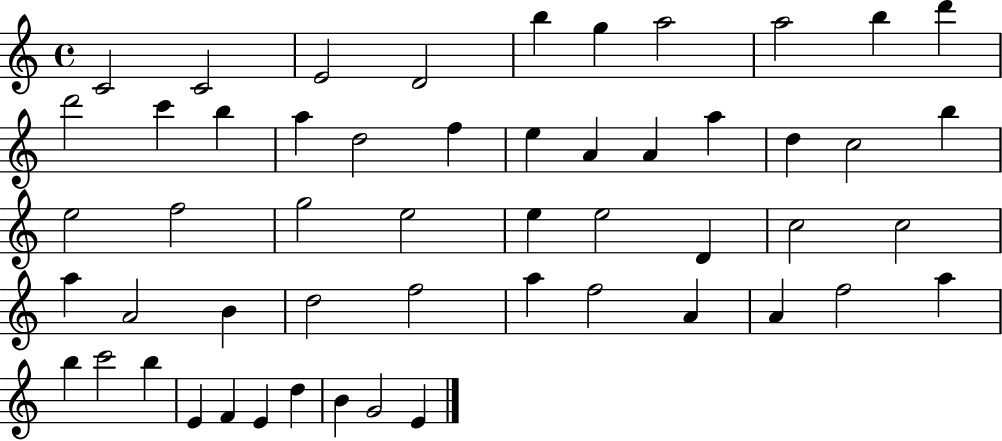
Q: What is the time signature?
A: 4/4